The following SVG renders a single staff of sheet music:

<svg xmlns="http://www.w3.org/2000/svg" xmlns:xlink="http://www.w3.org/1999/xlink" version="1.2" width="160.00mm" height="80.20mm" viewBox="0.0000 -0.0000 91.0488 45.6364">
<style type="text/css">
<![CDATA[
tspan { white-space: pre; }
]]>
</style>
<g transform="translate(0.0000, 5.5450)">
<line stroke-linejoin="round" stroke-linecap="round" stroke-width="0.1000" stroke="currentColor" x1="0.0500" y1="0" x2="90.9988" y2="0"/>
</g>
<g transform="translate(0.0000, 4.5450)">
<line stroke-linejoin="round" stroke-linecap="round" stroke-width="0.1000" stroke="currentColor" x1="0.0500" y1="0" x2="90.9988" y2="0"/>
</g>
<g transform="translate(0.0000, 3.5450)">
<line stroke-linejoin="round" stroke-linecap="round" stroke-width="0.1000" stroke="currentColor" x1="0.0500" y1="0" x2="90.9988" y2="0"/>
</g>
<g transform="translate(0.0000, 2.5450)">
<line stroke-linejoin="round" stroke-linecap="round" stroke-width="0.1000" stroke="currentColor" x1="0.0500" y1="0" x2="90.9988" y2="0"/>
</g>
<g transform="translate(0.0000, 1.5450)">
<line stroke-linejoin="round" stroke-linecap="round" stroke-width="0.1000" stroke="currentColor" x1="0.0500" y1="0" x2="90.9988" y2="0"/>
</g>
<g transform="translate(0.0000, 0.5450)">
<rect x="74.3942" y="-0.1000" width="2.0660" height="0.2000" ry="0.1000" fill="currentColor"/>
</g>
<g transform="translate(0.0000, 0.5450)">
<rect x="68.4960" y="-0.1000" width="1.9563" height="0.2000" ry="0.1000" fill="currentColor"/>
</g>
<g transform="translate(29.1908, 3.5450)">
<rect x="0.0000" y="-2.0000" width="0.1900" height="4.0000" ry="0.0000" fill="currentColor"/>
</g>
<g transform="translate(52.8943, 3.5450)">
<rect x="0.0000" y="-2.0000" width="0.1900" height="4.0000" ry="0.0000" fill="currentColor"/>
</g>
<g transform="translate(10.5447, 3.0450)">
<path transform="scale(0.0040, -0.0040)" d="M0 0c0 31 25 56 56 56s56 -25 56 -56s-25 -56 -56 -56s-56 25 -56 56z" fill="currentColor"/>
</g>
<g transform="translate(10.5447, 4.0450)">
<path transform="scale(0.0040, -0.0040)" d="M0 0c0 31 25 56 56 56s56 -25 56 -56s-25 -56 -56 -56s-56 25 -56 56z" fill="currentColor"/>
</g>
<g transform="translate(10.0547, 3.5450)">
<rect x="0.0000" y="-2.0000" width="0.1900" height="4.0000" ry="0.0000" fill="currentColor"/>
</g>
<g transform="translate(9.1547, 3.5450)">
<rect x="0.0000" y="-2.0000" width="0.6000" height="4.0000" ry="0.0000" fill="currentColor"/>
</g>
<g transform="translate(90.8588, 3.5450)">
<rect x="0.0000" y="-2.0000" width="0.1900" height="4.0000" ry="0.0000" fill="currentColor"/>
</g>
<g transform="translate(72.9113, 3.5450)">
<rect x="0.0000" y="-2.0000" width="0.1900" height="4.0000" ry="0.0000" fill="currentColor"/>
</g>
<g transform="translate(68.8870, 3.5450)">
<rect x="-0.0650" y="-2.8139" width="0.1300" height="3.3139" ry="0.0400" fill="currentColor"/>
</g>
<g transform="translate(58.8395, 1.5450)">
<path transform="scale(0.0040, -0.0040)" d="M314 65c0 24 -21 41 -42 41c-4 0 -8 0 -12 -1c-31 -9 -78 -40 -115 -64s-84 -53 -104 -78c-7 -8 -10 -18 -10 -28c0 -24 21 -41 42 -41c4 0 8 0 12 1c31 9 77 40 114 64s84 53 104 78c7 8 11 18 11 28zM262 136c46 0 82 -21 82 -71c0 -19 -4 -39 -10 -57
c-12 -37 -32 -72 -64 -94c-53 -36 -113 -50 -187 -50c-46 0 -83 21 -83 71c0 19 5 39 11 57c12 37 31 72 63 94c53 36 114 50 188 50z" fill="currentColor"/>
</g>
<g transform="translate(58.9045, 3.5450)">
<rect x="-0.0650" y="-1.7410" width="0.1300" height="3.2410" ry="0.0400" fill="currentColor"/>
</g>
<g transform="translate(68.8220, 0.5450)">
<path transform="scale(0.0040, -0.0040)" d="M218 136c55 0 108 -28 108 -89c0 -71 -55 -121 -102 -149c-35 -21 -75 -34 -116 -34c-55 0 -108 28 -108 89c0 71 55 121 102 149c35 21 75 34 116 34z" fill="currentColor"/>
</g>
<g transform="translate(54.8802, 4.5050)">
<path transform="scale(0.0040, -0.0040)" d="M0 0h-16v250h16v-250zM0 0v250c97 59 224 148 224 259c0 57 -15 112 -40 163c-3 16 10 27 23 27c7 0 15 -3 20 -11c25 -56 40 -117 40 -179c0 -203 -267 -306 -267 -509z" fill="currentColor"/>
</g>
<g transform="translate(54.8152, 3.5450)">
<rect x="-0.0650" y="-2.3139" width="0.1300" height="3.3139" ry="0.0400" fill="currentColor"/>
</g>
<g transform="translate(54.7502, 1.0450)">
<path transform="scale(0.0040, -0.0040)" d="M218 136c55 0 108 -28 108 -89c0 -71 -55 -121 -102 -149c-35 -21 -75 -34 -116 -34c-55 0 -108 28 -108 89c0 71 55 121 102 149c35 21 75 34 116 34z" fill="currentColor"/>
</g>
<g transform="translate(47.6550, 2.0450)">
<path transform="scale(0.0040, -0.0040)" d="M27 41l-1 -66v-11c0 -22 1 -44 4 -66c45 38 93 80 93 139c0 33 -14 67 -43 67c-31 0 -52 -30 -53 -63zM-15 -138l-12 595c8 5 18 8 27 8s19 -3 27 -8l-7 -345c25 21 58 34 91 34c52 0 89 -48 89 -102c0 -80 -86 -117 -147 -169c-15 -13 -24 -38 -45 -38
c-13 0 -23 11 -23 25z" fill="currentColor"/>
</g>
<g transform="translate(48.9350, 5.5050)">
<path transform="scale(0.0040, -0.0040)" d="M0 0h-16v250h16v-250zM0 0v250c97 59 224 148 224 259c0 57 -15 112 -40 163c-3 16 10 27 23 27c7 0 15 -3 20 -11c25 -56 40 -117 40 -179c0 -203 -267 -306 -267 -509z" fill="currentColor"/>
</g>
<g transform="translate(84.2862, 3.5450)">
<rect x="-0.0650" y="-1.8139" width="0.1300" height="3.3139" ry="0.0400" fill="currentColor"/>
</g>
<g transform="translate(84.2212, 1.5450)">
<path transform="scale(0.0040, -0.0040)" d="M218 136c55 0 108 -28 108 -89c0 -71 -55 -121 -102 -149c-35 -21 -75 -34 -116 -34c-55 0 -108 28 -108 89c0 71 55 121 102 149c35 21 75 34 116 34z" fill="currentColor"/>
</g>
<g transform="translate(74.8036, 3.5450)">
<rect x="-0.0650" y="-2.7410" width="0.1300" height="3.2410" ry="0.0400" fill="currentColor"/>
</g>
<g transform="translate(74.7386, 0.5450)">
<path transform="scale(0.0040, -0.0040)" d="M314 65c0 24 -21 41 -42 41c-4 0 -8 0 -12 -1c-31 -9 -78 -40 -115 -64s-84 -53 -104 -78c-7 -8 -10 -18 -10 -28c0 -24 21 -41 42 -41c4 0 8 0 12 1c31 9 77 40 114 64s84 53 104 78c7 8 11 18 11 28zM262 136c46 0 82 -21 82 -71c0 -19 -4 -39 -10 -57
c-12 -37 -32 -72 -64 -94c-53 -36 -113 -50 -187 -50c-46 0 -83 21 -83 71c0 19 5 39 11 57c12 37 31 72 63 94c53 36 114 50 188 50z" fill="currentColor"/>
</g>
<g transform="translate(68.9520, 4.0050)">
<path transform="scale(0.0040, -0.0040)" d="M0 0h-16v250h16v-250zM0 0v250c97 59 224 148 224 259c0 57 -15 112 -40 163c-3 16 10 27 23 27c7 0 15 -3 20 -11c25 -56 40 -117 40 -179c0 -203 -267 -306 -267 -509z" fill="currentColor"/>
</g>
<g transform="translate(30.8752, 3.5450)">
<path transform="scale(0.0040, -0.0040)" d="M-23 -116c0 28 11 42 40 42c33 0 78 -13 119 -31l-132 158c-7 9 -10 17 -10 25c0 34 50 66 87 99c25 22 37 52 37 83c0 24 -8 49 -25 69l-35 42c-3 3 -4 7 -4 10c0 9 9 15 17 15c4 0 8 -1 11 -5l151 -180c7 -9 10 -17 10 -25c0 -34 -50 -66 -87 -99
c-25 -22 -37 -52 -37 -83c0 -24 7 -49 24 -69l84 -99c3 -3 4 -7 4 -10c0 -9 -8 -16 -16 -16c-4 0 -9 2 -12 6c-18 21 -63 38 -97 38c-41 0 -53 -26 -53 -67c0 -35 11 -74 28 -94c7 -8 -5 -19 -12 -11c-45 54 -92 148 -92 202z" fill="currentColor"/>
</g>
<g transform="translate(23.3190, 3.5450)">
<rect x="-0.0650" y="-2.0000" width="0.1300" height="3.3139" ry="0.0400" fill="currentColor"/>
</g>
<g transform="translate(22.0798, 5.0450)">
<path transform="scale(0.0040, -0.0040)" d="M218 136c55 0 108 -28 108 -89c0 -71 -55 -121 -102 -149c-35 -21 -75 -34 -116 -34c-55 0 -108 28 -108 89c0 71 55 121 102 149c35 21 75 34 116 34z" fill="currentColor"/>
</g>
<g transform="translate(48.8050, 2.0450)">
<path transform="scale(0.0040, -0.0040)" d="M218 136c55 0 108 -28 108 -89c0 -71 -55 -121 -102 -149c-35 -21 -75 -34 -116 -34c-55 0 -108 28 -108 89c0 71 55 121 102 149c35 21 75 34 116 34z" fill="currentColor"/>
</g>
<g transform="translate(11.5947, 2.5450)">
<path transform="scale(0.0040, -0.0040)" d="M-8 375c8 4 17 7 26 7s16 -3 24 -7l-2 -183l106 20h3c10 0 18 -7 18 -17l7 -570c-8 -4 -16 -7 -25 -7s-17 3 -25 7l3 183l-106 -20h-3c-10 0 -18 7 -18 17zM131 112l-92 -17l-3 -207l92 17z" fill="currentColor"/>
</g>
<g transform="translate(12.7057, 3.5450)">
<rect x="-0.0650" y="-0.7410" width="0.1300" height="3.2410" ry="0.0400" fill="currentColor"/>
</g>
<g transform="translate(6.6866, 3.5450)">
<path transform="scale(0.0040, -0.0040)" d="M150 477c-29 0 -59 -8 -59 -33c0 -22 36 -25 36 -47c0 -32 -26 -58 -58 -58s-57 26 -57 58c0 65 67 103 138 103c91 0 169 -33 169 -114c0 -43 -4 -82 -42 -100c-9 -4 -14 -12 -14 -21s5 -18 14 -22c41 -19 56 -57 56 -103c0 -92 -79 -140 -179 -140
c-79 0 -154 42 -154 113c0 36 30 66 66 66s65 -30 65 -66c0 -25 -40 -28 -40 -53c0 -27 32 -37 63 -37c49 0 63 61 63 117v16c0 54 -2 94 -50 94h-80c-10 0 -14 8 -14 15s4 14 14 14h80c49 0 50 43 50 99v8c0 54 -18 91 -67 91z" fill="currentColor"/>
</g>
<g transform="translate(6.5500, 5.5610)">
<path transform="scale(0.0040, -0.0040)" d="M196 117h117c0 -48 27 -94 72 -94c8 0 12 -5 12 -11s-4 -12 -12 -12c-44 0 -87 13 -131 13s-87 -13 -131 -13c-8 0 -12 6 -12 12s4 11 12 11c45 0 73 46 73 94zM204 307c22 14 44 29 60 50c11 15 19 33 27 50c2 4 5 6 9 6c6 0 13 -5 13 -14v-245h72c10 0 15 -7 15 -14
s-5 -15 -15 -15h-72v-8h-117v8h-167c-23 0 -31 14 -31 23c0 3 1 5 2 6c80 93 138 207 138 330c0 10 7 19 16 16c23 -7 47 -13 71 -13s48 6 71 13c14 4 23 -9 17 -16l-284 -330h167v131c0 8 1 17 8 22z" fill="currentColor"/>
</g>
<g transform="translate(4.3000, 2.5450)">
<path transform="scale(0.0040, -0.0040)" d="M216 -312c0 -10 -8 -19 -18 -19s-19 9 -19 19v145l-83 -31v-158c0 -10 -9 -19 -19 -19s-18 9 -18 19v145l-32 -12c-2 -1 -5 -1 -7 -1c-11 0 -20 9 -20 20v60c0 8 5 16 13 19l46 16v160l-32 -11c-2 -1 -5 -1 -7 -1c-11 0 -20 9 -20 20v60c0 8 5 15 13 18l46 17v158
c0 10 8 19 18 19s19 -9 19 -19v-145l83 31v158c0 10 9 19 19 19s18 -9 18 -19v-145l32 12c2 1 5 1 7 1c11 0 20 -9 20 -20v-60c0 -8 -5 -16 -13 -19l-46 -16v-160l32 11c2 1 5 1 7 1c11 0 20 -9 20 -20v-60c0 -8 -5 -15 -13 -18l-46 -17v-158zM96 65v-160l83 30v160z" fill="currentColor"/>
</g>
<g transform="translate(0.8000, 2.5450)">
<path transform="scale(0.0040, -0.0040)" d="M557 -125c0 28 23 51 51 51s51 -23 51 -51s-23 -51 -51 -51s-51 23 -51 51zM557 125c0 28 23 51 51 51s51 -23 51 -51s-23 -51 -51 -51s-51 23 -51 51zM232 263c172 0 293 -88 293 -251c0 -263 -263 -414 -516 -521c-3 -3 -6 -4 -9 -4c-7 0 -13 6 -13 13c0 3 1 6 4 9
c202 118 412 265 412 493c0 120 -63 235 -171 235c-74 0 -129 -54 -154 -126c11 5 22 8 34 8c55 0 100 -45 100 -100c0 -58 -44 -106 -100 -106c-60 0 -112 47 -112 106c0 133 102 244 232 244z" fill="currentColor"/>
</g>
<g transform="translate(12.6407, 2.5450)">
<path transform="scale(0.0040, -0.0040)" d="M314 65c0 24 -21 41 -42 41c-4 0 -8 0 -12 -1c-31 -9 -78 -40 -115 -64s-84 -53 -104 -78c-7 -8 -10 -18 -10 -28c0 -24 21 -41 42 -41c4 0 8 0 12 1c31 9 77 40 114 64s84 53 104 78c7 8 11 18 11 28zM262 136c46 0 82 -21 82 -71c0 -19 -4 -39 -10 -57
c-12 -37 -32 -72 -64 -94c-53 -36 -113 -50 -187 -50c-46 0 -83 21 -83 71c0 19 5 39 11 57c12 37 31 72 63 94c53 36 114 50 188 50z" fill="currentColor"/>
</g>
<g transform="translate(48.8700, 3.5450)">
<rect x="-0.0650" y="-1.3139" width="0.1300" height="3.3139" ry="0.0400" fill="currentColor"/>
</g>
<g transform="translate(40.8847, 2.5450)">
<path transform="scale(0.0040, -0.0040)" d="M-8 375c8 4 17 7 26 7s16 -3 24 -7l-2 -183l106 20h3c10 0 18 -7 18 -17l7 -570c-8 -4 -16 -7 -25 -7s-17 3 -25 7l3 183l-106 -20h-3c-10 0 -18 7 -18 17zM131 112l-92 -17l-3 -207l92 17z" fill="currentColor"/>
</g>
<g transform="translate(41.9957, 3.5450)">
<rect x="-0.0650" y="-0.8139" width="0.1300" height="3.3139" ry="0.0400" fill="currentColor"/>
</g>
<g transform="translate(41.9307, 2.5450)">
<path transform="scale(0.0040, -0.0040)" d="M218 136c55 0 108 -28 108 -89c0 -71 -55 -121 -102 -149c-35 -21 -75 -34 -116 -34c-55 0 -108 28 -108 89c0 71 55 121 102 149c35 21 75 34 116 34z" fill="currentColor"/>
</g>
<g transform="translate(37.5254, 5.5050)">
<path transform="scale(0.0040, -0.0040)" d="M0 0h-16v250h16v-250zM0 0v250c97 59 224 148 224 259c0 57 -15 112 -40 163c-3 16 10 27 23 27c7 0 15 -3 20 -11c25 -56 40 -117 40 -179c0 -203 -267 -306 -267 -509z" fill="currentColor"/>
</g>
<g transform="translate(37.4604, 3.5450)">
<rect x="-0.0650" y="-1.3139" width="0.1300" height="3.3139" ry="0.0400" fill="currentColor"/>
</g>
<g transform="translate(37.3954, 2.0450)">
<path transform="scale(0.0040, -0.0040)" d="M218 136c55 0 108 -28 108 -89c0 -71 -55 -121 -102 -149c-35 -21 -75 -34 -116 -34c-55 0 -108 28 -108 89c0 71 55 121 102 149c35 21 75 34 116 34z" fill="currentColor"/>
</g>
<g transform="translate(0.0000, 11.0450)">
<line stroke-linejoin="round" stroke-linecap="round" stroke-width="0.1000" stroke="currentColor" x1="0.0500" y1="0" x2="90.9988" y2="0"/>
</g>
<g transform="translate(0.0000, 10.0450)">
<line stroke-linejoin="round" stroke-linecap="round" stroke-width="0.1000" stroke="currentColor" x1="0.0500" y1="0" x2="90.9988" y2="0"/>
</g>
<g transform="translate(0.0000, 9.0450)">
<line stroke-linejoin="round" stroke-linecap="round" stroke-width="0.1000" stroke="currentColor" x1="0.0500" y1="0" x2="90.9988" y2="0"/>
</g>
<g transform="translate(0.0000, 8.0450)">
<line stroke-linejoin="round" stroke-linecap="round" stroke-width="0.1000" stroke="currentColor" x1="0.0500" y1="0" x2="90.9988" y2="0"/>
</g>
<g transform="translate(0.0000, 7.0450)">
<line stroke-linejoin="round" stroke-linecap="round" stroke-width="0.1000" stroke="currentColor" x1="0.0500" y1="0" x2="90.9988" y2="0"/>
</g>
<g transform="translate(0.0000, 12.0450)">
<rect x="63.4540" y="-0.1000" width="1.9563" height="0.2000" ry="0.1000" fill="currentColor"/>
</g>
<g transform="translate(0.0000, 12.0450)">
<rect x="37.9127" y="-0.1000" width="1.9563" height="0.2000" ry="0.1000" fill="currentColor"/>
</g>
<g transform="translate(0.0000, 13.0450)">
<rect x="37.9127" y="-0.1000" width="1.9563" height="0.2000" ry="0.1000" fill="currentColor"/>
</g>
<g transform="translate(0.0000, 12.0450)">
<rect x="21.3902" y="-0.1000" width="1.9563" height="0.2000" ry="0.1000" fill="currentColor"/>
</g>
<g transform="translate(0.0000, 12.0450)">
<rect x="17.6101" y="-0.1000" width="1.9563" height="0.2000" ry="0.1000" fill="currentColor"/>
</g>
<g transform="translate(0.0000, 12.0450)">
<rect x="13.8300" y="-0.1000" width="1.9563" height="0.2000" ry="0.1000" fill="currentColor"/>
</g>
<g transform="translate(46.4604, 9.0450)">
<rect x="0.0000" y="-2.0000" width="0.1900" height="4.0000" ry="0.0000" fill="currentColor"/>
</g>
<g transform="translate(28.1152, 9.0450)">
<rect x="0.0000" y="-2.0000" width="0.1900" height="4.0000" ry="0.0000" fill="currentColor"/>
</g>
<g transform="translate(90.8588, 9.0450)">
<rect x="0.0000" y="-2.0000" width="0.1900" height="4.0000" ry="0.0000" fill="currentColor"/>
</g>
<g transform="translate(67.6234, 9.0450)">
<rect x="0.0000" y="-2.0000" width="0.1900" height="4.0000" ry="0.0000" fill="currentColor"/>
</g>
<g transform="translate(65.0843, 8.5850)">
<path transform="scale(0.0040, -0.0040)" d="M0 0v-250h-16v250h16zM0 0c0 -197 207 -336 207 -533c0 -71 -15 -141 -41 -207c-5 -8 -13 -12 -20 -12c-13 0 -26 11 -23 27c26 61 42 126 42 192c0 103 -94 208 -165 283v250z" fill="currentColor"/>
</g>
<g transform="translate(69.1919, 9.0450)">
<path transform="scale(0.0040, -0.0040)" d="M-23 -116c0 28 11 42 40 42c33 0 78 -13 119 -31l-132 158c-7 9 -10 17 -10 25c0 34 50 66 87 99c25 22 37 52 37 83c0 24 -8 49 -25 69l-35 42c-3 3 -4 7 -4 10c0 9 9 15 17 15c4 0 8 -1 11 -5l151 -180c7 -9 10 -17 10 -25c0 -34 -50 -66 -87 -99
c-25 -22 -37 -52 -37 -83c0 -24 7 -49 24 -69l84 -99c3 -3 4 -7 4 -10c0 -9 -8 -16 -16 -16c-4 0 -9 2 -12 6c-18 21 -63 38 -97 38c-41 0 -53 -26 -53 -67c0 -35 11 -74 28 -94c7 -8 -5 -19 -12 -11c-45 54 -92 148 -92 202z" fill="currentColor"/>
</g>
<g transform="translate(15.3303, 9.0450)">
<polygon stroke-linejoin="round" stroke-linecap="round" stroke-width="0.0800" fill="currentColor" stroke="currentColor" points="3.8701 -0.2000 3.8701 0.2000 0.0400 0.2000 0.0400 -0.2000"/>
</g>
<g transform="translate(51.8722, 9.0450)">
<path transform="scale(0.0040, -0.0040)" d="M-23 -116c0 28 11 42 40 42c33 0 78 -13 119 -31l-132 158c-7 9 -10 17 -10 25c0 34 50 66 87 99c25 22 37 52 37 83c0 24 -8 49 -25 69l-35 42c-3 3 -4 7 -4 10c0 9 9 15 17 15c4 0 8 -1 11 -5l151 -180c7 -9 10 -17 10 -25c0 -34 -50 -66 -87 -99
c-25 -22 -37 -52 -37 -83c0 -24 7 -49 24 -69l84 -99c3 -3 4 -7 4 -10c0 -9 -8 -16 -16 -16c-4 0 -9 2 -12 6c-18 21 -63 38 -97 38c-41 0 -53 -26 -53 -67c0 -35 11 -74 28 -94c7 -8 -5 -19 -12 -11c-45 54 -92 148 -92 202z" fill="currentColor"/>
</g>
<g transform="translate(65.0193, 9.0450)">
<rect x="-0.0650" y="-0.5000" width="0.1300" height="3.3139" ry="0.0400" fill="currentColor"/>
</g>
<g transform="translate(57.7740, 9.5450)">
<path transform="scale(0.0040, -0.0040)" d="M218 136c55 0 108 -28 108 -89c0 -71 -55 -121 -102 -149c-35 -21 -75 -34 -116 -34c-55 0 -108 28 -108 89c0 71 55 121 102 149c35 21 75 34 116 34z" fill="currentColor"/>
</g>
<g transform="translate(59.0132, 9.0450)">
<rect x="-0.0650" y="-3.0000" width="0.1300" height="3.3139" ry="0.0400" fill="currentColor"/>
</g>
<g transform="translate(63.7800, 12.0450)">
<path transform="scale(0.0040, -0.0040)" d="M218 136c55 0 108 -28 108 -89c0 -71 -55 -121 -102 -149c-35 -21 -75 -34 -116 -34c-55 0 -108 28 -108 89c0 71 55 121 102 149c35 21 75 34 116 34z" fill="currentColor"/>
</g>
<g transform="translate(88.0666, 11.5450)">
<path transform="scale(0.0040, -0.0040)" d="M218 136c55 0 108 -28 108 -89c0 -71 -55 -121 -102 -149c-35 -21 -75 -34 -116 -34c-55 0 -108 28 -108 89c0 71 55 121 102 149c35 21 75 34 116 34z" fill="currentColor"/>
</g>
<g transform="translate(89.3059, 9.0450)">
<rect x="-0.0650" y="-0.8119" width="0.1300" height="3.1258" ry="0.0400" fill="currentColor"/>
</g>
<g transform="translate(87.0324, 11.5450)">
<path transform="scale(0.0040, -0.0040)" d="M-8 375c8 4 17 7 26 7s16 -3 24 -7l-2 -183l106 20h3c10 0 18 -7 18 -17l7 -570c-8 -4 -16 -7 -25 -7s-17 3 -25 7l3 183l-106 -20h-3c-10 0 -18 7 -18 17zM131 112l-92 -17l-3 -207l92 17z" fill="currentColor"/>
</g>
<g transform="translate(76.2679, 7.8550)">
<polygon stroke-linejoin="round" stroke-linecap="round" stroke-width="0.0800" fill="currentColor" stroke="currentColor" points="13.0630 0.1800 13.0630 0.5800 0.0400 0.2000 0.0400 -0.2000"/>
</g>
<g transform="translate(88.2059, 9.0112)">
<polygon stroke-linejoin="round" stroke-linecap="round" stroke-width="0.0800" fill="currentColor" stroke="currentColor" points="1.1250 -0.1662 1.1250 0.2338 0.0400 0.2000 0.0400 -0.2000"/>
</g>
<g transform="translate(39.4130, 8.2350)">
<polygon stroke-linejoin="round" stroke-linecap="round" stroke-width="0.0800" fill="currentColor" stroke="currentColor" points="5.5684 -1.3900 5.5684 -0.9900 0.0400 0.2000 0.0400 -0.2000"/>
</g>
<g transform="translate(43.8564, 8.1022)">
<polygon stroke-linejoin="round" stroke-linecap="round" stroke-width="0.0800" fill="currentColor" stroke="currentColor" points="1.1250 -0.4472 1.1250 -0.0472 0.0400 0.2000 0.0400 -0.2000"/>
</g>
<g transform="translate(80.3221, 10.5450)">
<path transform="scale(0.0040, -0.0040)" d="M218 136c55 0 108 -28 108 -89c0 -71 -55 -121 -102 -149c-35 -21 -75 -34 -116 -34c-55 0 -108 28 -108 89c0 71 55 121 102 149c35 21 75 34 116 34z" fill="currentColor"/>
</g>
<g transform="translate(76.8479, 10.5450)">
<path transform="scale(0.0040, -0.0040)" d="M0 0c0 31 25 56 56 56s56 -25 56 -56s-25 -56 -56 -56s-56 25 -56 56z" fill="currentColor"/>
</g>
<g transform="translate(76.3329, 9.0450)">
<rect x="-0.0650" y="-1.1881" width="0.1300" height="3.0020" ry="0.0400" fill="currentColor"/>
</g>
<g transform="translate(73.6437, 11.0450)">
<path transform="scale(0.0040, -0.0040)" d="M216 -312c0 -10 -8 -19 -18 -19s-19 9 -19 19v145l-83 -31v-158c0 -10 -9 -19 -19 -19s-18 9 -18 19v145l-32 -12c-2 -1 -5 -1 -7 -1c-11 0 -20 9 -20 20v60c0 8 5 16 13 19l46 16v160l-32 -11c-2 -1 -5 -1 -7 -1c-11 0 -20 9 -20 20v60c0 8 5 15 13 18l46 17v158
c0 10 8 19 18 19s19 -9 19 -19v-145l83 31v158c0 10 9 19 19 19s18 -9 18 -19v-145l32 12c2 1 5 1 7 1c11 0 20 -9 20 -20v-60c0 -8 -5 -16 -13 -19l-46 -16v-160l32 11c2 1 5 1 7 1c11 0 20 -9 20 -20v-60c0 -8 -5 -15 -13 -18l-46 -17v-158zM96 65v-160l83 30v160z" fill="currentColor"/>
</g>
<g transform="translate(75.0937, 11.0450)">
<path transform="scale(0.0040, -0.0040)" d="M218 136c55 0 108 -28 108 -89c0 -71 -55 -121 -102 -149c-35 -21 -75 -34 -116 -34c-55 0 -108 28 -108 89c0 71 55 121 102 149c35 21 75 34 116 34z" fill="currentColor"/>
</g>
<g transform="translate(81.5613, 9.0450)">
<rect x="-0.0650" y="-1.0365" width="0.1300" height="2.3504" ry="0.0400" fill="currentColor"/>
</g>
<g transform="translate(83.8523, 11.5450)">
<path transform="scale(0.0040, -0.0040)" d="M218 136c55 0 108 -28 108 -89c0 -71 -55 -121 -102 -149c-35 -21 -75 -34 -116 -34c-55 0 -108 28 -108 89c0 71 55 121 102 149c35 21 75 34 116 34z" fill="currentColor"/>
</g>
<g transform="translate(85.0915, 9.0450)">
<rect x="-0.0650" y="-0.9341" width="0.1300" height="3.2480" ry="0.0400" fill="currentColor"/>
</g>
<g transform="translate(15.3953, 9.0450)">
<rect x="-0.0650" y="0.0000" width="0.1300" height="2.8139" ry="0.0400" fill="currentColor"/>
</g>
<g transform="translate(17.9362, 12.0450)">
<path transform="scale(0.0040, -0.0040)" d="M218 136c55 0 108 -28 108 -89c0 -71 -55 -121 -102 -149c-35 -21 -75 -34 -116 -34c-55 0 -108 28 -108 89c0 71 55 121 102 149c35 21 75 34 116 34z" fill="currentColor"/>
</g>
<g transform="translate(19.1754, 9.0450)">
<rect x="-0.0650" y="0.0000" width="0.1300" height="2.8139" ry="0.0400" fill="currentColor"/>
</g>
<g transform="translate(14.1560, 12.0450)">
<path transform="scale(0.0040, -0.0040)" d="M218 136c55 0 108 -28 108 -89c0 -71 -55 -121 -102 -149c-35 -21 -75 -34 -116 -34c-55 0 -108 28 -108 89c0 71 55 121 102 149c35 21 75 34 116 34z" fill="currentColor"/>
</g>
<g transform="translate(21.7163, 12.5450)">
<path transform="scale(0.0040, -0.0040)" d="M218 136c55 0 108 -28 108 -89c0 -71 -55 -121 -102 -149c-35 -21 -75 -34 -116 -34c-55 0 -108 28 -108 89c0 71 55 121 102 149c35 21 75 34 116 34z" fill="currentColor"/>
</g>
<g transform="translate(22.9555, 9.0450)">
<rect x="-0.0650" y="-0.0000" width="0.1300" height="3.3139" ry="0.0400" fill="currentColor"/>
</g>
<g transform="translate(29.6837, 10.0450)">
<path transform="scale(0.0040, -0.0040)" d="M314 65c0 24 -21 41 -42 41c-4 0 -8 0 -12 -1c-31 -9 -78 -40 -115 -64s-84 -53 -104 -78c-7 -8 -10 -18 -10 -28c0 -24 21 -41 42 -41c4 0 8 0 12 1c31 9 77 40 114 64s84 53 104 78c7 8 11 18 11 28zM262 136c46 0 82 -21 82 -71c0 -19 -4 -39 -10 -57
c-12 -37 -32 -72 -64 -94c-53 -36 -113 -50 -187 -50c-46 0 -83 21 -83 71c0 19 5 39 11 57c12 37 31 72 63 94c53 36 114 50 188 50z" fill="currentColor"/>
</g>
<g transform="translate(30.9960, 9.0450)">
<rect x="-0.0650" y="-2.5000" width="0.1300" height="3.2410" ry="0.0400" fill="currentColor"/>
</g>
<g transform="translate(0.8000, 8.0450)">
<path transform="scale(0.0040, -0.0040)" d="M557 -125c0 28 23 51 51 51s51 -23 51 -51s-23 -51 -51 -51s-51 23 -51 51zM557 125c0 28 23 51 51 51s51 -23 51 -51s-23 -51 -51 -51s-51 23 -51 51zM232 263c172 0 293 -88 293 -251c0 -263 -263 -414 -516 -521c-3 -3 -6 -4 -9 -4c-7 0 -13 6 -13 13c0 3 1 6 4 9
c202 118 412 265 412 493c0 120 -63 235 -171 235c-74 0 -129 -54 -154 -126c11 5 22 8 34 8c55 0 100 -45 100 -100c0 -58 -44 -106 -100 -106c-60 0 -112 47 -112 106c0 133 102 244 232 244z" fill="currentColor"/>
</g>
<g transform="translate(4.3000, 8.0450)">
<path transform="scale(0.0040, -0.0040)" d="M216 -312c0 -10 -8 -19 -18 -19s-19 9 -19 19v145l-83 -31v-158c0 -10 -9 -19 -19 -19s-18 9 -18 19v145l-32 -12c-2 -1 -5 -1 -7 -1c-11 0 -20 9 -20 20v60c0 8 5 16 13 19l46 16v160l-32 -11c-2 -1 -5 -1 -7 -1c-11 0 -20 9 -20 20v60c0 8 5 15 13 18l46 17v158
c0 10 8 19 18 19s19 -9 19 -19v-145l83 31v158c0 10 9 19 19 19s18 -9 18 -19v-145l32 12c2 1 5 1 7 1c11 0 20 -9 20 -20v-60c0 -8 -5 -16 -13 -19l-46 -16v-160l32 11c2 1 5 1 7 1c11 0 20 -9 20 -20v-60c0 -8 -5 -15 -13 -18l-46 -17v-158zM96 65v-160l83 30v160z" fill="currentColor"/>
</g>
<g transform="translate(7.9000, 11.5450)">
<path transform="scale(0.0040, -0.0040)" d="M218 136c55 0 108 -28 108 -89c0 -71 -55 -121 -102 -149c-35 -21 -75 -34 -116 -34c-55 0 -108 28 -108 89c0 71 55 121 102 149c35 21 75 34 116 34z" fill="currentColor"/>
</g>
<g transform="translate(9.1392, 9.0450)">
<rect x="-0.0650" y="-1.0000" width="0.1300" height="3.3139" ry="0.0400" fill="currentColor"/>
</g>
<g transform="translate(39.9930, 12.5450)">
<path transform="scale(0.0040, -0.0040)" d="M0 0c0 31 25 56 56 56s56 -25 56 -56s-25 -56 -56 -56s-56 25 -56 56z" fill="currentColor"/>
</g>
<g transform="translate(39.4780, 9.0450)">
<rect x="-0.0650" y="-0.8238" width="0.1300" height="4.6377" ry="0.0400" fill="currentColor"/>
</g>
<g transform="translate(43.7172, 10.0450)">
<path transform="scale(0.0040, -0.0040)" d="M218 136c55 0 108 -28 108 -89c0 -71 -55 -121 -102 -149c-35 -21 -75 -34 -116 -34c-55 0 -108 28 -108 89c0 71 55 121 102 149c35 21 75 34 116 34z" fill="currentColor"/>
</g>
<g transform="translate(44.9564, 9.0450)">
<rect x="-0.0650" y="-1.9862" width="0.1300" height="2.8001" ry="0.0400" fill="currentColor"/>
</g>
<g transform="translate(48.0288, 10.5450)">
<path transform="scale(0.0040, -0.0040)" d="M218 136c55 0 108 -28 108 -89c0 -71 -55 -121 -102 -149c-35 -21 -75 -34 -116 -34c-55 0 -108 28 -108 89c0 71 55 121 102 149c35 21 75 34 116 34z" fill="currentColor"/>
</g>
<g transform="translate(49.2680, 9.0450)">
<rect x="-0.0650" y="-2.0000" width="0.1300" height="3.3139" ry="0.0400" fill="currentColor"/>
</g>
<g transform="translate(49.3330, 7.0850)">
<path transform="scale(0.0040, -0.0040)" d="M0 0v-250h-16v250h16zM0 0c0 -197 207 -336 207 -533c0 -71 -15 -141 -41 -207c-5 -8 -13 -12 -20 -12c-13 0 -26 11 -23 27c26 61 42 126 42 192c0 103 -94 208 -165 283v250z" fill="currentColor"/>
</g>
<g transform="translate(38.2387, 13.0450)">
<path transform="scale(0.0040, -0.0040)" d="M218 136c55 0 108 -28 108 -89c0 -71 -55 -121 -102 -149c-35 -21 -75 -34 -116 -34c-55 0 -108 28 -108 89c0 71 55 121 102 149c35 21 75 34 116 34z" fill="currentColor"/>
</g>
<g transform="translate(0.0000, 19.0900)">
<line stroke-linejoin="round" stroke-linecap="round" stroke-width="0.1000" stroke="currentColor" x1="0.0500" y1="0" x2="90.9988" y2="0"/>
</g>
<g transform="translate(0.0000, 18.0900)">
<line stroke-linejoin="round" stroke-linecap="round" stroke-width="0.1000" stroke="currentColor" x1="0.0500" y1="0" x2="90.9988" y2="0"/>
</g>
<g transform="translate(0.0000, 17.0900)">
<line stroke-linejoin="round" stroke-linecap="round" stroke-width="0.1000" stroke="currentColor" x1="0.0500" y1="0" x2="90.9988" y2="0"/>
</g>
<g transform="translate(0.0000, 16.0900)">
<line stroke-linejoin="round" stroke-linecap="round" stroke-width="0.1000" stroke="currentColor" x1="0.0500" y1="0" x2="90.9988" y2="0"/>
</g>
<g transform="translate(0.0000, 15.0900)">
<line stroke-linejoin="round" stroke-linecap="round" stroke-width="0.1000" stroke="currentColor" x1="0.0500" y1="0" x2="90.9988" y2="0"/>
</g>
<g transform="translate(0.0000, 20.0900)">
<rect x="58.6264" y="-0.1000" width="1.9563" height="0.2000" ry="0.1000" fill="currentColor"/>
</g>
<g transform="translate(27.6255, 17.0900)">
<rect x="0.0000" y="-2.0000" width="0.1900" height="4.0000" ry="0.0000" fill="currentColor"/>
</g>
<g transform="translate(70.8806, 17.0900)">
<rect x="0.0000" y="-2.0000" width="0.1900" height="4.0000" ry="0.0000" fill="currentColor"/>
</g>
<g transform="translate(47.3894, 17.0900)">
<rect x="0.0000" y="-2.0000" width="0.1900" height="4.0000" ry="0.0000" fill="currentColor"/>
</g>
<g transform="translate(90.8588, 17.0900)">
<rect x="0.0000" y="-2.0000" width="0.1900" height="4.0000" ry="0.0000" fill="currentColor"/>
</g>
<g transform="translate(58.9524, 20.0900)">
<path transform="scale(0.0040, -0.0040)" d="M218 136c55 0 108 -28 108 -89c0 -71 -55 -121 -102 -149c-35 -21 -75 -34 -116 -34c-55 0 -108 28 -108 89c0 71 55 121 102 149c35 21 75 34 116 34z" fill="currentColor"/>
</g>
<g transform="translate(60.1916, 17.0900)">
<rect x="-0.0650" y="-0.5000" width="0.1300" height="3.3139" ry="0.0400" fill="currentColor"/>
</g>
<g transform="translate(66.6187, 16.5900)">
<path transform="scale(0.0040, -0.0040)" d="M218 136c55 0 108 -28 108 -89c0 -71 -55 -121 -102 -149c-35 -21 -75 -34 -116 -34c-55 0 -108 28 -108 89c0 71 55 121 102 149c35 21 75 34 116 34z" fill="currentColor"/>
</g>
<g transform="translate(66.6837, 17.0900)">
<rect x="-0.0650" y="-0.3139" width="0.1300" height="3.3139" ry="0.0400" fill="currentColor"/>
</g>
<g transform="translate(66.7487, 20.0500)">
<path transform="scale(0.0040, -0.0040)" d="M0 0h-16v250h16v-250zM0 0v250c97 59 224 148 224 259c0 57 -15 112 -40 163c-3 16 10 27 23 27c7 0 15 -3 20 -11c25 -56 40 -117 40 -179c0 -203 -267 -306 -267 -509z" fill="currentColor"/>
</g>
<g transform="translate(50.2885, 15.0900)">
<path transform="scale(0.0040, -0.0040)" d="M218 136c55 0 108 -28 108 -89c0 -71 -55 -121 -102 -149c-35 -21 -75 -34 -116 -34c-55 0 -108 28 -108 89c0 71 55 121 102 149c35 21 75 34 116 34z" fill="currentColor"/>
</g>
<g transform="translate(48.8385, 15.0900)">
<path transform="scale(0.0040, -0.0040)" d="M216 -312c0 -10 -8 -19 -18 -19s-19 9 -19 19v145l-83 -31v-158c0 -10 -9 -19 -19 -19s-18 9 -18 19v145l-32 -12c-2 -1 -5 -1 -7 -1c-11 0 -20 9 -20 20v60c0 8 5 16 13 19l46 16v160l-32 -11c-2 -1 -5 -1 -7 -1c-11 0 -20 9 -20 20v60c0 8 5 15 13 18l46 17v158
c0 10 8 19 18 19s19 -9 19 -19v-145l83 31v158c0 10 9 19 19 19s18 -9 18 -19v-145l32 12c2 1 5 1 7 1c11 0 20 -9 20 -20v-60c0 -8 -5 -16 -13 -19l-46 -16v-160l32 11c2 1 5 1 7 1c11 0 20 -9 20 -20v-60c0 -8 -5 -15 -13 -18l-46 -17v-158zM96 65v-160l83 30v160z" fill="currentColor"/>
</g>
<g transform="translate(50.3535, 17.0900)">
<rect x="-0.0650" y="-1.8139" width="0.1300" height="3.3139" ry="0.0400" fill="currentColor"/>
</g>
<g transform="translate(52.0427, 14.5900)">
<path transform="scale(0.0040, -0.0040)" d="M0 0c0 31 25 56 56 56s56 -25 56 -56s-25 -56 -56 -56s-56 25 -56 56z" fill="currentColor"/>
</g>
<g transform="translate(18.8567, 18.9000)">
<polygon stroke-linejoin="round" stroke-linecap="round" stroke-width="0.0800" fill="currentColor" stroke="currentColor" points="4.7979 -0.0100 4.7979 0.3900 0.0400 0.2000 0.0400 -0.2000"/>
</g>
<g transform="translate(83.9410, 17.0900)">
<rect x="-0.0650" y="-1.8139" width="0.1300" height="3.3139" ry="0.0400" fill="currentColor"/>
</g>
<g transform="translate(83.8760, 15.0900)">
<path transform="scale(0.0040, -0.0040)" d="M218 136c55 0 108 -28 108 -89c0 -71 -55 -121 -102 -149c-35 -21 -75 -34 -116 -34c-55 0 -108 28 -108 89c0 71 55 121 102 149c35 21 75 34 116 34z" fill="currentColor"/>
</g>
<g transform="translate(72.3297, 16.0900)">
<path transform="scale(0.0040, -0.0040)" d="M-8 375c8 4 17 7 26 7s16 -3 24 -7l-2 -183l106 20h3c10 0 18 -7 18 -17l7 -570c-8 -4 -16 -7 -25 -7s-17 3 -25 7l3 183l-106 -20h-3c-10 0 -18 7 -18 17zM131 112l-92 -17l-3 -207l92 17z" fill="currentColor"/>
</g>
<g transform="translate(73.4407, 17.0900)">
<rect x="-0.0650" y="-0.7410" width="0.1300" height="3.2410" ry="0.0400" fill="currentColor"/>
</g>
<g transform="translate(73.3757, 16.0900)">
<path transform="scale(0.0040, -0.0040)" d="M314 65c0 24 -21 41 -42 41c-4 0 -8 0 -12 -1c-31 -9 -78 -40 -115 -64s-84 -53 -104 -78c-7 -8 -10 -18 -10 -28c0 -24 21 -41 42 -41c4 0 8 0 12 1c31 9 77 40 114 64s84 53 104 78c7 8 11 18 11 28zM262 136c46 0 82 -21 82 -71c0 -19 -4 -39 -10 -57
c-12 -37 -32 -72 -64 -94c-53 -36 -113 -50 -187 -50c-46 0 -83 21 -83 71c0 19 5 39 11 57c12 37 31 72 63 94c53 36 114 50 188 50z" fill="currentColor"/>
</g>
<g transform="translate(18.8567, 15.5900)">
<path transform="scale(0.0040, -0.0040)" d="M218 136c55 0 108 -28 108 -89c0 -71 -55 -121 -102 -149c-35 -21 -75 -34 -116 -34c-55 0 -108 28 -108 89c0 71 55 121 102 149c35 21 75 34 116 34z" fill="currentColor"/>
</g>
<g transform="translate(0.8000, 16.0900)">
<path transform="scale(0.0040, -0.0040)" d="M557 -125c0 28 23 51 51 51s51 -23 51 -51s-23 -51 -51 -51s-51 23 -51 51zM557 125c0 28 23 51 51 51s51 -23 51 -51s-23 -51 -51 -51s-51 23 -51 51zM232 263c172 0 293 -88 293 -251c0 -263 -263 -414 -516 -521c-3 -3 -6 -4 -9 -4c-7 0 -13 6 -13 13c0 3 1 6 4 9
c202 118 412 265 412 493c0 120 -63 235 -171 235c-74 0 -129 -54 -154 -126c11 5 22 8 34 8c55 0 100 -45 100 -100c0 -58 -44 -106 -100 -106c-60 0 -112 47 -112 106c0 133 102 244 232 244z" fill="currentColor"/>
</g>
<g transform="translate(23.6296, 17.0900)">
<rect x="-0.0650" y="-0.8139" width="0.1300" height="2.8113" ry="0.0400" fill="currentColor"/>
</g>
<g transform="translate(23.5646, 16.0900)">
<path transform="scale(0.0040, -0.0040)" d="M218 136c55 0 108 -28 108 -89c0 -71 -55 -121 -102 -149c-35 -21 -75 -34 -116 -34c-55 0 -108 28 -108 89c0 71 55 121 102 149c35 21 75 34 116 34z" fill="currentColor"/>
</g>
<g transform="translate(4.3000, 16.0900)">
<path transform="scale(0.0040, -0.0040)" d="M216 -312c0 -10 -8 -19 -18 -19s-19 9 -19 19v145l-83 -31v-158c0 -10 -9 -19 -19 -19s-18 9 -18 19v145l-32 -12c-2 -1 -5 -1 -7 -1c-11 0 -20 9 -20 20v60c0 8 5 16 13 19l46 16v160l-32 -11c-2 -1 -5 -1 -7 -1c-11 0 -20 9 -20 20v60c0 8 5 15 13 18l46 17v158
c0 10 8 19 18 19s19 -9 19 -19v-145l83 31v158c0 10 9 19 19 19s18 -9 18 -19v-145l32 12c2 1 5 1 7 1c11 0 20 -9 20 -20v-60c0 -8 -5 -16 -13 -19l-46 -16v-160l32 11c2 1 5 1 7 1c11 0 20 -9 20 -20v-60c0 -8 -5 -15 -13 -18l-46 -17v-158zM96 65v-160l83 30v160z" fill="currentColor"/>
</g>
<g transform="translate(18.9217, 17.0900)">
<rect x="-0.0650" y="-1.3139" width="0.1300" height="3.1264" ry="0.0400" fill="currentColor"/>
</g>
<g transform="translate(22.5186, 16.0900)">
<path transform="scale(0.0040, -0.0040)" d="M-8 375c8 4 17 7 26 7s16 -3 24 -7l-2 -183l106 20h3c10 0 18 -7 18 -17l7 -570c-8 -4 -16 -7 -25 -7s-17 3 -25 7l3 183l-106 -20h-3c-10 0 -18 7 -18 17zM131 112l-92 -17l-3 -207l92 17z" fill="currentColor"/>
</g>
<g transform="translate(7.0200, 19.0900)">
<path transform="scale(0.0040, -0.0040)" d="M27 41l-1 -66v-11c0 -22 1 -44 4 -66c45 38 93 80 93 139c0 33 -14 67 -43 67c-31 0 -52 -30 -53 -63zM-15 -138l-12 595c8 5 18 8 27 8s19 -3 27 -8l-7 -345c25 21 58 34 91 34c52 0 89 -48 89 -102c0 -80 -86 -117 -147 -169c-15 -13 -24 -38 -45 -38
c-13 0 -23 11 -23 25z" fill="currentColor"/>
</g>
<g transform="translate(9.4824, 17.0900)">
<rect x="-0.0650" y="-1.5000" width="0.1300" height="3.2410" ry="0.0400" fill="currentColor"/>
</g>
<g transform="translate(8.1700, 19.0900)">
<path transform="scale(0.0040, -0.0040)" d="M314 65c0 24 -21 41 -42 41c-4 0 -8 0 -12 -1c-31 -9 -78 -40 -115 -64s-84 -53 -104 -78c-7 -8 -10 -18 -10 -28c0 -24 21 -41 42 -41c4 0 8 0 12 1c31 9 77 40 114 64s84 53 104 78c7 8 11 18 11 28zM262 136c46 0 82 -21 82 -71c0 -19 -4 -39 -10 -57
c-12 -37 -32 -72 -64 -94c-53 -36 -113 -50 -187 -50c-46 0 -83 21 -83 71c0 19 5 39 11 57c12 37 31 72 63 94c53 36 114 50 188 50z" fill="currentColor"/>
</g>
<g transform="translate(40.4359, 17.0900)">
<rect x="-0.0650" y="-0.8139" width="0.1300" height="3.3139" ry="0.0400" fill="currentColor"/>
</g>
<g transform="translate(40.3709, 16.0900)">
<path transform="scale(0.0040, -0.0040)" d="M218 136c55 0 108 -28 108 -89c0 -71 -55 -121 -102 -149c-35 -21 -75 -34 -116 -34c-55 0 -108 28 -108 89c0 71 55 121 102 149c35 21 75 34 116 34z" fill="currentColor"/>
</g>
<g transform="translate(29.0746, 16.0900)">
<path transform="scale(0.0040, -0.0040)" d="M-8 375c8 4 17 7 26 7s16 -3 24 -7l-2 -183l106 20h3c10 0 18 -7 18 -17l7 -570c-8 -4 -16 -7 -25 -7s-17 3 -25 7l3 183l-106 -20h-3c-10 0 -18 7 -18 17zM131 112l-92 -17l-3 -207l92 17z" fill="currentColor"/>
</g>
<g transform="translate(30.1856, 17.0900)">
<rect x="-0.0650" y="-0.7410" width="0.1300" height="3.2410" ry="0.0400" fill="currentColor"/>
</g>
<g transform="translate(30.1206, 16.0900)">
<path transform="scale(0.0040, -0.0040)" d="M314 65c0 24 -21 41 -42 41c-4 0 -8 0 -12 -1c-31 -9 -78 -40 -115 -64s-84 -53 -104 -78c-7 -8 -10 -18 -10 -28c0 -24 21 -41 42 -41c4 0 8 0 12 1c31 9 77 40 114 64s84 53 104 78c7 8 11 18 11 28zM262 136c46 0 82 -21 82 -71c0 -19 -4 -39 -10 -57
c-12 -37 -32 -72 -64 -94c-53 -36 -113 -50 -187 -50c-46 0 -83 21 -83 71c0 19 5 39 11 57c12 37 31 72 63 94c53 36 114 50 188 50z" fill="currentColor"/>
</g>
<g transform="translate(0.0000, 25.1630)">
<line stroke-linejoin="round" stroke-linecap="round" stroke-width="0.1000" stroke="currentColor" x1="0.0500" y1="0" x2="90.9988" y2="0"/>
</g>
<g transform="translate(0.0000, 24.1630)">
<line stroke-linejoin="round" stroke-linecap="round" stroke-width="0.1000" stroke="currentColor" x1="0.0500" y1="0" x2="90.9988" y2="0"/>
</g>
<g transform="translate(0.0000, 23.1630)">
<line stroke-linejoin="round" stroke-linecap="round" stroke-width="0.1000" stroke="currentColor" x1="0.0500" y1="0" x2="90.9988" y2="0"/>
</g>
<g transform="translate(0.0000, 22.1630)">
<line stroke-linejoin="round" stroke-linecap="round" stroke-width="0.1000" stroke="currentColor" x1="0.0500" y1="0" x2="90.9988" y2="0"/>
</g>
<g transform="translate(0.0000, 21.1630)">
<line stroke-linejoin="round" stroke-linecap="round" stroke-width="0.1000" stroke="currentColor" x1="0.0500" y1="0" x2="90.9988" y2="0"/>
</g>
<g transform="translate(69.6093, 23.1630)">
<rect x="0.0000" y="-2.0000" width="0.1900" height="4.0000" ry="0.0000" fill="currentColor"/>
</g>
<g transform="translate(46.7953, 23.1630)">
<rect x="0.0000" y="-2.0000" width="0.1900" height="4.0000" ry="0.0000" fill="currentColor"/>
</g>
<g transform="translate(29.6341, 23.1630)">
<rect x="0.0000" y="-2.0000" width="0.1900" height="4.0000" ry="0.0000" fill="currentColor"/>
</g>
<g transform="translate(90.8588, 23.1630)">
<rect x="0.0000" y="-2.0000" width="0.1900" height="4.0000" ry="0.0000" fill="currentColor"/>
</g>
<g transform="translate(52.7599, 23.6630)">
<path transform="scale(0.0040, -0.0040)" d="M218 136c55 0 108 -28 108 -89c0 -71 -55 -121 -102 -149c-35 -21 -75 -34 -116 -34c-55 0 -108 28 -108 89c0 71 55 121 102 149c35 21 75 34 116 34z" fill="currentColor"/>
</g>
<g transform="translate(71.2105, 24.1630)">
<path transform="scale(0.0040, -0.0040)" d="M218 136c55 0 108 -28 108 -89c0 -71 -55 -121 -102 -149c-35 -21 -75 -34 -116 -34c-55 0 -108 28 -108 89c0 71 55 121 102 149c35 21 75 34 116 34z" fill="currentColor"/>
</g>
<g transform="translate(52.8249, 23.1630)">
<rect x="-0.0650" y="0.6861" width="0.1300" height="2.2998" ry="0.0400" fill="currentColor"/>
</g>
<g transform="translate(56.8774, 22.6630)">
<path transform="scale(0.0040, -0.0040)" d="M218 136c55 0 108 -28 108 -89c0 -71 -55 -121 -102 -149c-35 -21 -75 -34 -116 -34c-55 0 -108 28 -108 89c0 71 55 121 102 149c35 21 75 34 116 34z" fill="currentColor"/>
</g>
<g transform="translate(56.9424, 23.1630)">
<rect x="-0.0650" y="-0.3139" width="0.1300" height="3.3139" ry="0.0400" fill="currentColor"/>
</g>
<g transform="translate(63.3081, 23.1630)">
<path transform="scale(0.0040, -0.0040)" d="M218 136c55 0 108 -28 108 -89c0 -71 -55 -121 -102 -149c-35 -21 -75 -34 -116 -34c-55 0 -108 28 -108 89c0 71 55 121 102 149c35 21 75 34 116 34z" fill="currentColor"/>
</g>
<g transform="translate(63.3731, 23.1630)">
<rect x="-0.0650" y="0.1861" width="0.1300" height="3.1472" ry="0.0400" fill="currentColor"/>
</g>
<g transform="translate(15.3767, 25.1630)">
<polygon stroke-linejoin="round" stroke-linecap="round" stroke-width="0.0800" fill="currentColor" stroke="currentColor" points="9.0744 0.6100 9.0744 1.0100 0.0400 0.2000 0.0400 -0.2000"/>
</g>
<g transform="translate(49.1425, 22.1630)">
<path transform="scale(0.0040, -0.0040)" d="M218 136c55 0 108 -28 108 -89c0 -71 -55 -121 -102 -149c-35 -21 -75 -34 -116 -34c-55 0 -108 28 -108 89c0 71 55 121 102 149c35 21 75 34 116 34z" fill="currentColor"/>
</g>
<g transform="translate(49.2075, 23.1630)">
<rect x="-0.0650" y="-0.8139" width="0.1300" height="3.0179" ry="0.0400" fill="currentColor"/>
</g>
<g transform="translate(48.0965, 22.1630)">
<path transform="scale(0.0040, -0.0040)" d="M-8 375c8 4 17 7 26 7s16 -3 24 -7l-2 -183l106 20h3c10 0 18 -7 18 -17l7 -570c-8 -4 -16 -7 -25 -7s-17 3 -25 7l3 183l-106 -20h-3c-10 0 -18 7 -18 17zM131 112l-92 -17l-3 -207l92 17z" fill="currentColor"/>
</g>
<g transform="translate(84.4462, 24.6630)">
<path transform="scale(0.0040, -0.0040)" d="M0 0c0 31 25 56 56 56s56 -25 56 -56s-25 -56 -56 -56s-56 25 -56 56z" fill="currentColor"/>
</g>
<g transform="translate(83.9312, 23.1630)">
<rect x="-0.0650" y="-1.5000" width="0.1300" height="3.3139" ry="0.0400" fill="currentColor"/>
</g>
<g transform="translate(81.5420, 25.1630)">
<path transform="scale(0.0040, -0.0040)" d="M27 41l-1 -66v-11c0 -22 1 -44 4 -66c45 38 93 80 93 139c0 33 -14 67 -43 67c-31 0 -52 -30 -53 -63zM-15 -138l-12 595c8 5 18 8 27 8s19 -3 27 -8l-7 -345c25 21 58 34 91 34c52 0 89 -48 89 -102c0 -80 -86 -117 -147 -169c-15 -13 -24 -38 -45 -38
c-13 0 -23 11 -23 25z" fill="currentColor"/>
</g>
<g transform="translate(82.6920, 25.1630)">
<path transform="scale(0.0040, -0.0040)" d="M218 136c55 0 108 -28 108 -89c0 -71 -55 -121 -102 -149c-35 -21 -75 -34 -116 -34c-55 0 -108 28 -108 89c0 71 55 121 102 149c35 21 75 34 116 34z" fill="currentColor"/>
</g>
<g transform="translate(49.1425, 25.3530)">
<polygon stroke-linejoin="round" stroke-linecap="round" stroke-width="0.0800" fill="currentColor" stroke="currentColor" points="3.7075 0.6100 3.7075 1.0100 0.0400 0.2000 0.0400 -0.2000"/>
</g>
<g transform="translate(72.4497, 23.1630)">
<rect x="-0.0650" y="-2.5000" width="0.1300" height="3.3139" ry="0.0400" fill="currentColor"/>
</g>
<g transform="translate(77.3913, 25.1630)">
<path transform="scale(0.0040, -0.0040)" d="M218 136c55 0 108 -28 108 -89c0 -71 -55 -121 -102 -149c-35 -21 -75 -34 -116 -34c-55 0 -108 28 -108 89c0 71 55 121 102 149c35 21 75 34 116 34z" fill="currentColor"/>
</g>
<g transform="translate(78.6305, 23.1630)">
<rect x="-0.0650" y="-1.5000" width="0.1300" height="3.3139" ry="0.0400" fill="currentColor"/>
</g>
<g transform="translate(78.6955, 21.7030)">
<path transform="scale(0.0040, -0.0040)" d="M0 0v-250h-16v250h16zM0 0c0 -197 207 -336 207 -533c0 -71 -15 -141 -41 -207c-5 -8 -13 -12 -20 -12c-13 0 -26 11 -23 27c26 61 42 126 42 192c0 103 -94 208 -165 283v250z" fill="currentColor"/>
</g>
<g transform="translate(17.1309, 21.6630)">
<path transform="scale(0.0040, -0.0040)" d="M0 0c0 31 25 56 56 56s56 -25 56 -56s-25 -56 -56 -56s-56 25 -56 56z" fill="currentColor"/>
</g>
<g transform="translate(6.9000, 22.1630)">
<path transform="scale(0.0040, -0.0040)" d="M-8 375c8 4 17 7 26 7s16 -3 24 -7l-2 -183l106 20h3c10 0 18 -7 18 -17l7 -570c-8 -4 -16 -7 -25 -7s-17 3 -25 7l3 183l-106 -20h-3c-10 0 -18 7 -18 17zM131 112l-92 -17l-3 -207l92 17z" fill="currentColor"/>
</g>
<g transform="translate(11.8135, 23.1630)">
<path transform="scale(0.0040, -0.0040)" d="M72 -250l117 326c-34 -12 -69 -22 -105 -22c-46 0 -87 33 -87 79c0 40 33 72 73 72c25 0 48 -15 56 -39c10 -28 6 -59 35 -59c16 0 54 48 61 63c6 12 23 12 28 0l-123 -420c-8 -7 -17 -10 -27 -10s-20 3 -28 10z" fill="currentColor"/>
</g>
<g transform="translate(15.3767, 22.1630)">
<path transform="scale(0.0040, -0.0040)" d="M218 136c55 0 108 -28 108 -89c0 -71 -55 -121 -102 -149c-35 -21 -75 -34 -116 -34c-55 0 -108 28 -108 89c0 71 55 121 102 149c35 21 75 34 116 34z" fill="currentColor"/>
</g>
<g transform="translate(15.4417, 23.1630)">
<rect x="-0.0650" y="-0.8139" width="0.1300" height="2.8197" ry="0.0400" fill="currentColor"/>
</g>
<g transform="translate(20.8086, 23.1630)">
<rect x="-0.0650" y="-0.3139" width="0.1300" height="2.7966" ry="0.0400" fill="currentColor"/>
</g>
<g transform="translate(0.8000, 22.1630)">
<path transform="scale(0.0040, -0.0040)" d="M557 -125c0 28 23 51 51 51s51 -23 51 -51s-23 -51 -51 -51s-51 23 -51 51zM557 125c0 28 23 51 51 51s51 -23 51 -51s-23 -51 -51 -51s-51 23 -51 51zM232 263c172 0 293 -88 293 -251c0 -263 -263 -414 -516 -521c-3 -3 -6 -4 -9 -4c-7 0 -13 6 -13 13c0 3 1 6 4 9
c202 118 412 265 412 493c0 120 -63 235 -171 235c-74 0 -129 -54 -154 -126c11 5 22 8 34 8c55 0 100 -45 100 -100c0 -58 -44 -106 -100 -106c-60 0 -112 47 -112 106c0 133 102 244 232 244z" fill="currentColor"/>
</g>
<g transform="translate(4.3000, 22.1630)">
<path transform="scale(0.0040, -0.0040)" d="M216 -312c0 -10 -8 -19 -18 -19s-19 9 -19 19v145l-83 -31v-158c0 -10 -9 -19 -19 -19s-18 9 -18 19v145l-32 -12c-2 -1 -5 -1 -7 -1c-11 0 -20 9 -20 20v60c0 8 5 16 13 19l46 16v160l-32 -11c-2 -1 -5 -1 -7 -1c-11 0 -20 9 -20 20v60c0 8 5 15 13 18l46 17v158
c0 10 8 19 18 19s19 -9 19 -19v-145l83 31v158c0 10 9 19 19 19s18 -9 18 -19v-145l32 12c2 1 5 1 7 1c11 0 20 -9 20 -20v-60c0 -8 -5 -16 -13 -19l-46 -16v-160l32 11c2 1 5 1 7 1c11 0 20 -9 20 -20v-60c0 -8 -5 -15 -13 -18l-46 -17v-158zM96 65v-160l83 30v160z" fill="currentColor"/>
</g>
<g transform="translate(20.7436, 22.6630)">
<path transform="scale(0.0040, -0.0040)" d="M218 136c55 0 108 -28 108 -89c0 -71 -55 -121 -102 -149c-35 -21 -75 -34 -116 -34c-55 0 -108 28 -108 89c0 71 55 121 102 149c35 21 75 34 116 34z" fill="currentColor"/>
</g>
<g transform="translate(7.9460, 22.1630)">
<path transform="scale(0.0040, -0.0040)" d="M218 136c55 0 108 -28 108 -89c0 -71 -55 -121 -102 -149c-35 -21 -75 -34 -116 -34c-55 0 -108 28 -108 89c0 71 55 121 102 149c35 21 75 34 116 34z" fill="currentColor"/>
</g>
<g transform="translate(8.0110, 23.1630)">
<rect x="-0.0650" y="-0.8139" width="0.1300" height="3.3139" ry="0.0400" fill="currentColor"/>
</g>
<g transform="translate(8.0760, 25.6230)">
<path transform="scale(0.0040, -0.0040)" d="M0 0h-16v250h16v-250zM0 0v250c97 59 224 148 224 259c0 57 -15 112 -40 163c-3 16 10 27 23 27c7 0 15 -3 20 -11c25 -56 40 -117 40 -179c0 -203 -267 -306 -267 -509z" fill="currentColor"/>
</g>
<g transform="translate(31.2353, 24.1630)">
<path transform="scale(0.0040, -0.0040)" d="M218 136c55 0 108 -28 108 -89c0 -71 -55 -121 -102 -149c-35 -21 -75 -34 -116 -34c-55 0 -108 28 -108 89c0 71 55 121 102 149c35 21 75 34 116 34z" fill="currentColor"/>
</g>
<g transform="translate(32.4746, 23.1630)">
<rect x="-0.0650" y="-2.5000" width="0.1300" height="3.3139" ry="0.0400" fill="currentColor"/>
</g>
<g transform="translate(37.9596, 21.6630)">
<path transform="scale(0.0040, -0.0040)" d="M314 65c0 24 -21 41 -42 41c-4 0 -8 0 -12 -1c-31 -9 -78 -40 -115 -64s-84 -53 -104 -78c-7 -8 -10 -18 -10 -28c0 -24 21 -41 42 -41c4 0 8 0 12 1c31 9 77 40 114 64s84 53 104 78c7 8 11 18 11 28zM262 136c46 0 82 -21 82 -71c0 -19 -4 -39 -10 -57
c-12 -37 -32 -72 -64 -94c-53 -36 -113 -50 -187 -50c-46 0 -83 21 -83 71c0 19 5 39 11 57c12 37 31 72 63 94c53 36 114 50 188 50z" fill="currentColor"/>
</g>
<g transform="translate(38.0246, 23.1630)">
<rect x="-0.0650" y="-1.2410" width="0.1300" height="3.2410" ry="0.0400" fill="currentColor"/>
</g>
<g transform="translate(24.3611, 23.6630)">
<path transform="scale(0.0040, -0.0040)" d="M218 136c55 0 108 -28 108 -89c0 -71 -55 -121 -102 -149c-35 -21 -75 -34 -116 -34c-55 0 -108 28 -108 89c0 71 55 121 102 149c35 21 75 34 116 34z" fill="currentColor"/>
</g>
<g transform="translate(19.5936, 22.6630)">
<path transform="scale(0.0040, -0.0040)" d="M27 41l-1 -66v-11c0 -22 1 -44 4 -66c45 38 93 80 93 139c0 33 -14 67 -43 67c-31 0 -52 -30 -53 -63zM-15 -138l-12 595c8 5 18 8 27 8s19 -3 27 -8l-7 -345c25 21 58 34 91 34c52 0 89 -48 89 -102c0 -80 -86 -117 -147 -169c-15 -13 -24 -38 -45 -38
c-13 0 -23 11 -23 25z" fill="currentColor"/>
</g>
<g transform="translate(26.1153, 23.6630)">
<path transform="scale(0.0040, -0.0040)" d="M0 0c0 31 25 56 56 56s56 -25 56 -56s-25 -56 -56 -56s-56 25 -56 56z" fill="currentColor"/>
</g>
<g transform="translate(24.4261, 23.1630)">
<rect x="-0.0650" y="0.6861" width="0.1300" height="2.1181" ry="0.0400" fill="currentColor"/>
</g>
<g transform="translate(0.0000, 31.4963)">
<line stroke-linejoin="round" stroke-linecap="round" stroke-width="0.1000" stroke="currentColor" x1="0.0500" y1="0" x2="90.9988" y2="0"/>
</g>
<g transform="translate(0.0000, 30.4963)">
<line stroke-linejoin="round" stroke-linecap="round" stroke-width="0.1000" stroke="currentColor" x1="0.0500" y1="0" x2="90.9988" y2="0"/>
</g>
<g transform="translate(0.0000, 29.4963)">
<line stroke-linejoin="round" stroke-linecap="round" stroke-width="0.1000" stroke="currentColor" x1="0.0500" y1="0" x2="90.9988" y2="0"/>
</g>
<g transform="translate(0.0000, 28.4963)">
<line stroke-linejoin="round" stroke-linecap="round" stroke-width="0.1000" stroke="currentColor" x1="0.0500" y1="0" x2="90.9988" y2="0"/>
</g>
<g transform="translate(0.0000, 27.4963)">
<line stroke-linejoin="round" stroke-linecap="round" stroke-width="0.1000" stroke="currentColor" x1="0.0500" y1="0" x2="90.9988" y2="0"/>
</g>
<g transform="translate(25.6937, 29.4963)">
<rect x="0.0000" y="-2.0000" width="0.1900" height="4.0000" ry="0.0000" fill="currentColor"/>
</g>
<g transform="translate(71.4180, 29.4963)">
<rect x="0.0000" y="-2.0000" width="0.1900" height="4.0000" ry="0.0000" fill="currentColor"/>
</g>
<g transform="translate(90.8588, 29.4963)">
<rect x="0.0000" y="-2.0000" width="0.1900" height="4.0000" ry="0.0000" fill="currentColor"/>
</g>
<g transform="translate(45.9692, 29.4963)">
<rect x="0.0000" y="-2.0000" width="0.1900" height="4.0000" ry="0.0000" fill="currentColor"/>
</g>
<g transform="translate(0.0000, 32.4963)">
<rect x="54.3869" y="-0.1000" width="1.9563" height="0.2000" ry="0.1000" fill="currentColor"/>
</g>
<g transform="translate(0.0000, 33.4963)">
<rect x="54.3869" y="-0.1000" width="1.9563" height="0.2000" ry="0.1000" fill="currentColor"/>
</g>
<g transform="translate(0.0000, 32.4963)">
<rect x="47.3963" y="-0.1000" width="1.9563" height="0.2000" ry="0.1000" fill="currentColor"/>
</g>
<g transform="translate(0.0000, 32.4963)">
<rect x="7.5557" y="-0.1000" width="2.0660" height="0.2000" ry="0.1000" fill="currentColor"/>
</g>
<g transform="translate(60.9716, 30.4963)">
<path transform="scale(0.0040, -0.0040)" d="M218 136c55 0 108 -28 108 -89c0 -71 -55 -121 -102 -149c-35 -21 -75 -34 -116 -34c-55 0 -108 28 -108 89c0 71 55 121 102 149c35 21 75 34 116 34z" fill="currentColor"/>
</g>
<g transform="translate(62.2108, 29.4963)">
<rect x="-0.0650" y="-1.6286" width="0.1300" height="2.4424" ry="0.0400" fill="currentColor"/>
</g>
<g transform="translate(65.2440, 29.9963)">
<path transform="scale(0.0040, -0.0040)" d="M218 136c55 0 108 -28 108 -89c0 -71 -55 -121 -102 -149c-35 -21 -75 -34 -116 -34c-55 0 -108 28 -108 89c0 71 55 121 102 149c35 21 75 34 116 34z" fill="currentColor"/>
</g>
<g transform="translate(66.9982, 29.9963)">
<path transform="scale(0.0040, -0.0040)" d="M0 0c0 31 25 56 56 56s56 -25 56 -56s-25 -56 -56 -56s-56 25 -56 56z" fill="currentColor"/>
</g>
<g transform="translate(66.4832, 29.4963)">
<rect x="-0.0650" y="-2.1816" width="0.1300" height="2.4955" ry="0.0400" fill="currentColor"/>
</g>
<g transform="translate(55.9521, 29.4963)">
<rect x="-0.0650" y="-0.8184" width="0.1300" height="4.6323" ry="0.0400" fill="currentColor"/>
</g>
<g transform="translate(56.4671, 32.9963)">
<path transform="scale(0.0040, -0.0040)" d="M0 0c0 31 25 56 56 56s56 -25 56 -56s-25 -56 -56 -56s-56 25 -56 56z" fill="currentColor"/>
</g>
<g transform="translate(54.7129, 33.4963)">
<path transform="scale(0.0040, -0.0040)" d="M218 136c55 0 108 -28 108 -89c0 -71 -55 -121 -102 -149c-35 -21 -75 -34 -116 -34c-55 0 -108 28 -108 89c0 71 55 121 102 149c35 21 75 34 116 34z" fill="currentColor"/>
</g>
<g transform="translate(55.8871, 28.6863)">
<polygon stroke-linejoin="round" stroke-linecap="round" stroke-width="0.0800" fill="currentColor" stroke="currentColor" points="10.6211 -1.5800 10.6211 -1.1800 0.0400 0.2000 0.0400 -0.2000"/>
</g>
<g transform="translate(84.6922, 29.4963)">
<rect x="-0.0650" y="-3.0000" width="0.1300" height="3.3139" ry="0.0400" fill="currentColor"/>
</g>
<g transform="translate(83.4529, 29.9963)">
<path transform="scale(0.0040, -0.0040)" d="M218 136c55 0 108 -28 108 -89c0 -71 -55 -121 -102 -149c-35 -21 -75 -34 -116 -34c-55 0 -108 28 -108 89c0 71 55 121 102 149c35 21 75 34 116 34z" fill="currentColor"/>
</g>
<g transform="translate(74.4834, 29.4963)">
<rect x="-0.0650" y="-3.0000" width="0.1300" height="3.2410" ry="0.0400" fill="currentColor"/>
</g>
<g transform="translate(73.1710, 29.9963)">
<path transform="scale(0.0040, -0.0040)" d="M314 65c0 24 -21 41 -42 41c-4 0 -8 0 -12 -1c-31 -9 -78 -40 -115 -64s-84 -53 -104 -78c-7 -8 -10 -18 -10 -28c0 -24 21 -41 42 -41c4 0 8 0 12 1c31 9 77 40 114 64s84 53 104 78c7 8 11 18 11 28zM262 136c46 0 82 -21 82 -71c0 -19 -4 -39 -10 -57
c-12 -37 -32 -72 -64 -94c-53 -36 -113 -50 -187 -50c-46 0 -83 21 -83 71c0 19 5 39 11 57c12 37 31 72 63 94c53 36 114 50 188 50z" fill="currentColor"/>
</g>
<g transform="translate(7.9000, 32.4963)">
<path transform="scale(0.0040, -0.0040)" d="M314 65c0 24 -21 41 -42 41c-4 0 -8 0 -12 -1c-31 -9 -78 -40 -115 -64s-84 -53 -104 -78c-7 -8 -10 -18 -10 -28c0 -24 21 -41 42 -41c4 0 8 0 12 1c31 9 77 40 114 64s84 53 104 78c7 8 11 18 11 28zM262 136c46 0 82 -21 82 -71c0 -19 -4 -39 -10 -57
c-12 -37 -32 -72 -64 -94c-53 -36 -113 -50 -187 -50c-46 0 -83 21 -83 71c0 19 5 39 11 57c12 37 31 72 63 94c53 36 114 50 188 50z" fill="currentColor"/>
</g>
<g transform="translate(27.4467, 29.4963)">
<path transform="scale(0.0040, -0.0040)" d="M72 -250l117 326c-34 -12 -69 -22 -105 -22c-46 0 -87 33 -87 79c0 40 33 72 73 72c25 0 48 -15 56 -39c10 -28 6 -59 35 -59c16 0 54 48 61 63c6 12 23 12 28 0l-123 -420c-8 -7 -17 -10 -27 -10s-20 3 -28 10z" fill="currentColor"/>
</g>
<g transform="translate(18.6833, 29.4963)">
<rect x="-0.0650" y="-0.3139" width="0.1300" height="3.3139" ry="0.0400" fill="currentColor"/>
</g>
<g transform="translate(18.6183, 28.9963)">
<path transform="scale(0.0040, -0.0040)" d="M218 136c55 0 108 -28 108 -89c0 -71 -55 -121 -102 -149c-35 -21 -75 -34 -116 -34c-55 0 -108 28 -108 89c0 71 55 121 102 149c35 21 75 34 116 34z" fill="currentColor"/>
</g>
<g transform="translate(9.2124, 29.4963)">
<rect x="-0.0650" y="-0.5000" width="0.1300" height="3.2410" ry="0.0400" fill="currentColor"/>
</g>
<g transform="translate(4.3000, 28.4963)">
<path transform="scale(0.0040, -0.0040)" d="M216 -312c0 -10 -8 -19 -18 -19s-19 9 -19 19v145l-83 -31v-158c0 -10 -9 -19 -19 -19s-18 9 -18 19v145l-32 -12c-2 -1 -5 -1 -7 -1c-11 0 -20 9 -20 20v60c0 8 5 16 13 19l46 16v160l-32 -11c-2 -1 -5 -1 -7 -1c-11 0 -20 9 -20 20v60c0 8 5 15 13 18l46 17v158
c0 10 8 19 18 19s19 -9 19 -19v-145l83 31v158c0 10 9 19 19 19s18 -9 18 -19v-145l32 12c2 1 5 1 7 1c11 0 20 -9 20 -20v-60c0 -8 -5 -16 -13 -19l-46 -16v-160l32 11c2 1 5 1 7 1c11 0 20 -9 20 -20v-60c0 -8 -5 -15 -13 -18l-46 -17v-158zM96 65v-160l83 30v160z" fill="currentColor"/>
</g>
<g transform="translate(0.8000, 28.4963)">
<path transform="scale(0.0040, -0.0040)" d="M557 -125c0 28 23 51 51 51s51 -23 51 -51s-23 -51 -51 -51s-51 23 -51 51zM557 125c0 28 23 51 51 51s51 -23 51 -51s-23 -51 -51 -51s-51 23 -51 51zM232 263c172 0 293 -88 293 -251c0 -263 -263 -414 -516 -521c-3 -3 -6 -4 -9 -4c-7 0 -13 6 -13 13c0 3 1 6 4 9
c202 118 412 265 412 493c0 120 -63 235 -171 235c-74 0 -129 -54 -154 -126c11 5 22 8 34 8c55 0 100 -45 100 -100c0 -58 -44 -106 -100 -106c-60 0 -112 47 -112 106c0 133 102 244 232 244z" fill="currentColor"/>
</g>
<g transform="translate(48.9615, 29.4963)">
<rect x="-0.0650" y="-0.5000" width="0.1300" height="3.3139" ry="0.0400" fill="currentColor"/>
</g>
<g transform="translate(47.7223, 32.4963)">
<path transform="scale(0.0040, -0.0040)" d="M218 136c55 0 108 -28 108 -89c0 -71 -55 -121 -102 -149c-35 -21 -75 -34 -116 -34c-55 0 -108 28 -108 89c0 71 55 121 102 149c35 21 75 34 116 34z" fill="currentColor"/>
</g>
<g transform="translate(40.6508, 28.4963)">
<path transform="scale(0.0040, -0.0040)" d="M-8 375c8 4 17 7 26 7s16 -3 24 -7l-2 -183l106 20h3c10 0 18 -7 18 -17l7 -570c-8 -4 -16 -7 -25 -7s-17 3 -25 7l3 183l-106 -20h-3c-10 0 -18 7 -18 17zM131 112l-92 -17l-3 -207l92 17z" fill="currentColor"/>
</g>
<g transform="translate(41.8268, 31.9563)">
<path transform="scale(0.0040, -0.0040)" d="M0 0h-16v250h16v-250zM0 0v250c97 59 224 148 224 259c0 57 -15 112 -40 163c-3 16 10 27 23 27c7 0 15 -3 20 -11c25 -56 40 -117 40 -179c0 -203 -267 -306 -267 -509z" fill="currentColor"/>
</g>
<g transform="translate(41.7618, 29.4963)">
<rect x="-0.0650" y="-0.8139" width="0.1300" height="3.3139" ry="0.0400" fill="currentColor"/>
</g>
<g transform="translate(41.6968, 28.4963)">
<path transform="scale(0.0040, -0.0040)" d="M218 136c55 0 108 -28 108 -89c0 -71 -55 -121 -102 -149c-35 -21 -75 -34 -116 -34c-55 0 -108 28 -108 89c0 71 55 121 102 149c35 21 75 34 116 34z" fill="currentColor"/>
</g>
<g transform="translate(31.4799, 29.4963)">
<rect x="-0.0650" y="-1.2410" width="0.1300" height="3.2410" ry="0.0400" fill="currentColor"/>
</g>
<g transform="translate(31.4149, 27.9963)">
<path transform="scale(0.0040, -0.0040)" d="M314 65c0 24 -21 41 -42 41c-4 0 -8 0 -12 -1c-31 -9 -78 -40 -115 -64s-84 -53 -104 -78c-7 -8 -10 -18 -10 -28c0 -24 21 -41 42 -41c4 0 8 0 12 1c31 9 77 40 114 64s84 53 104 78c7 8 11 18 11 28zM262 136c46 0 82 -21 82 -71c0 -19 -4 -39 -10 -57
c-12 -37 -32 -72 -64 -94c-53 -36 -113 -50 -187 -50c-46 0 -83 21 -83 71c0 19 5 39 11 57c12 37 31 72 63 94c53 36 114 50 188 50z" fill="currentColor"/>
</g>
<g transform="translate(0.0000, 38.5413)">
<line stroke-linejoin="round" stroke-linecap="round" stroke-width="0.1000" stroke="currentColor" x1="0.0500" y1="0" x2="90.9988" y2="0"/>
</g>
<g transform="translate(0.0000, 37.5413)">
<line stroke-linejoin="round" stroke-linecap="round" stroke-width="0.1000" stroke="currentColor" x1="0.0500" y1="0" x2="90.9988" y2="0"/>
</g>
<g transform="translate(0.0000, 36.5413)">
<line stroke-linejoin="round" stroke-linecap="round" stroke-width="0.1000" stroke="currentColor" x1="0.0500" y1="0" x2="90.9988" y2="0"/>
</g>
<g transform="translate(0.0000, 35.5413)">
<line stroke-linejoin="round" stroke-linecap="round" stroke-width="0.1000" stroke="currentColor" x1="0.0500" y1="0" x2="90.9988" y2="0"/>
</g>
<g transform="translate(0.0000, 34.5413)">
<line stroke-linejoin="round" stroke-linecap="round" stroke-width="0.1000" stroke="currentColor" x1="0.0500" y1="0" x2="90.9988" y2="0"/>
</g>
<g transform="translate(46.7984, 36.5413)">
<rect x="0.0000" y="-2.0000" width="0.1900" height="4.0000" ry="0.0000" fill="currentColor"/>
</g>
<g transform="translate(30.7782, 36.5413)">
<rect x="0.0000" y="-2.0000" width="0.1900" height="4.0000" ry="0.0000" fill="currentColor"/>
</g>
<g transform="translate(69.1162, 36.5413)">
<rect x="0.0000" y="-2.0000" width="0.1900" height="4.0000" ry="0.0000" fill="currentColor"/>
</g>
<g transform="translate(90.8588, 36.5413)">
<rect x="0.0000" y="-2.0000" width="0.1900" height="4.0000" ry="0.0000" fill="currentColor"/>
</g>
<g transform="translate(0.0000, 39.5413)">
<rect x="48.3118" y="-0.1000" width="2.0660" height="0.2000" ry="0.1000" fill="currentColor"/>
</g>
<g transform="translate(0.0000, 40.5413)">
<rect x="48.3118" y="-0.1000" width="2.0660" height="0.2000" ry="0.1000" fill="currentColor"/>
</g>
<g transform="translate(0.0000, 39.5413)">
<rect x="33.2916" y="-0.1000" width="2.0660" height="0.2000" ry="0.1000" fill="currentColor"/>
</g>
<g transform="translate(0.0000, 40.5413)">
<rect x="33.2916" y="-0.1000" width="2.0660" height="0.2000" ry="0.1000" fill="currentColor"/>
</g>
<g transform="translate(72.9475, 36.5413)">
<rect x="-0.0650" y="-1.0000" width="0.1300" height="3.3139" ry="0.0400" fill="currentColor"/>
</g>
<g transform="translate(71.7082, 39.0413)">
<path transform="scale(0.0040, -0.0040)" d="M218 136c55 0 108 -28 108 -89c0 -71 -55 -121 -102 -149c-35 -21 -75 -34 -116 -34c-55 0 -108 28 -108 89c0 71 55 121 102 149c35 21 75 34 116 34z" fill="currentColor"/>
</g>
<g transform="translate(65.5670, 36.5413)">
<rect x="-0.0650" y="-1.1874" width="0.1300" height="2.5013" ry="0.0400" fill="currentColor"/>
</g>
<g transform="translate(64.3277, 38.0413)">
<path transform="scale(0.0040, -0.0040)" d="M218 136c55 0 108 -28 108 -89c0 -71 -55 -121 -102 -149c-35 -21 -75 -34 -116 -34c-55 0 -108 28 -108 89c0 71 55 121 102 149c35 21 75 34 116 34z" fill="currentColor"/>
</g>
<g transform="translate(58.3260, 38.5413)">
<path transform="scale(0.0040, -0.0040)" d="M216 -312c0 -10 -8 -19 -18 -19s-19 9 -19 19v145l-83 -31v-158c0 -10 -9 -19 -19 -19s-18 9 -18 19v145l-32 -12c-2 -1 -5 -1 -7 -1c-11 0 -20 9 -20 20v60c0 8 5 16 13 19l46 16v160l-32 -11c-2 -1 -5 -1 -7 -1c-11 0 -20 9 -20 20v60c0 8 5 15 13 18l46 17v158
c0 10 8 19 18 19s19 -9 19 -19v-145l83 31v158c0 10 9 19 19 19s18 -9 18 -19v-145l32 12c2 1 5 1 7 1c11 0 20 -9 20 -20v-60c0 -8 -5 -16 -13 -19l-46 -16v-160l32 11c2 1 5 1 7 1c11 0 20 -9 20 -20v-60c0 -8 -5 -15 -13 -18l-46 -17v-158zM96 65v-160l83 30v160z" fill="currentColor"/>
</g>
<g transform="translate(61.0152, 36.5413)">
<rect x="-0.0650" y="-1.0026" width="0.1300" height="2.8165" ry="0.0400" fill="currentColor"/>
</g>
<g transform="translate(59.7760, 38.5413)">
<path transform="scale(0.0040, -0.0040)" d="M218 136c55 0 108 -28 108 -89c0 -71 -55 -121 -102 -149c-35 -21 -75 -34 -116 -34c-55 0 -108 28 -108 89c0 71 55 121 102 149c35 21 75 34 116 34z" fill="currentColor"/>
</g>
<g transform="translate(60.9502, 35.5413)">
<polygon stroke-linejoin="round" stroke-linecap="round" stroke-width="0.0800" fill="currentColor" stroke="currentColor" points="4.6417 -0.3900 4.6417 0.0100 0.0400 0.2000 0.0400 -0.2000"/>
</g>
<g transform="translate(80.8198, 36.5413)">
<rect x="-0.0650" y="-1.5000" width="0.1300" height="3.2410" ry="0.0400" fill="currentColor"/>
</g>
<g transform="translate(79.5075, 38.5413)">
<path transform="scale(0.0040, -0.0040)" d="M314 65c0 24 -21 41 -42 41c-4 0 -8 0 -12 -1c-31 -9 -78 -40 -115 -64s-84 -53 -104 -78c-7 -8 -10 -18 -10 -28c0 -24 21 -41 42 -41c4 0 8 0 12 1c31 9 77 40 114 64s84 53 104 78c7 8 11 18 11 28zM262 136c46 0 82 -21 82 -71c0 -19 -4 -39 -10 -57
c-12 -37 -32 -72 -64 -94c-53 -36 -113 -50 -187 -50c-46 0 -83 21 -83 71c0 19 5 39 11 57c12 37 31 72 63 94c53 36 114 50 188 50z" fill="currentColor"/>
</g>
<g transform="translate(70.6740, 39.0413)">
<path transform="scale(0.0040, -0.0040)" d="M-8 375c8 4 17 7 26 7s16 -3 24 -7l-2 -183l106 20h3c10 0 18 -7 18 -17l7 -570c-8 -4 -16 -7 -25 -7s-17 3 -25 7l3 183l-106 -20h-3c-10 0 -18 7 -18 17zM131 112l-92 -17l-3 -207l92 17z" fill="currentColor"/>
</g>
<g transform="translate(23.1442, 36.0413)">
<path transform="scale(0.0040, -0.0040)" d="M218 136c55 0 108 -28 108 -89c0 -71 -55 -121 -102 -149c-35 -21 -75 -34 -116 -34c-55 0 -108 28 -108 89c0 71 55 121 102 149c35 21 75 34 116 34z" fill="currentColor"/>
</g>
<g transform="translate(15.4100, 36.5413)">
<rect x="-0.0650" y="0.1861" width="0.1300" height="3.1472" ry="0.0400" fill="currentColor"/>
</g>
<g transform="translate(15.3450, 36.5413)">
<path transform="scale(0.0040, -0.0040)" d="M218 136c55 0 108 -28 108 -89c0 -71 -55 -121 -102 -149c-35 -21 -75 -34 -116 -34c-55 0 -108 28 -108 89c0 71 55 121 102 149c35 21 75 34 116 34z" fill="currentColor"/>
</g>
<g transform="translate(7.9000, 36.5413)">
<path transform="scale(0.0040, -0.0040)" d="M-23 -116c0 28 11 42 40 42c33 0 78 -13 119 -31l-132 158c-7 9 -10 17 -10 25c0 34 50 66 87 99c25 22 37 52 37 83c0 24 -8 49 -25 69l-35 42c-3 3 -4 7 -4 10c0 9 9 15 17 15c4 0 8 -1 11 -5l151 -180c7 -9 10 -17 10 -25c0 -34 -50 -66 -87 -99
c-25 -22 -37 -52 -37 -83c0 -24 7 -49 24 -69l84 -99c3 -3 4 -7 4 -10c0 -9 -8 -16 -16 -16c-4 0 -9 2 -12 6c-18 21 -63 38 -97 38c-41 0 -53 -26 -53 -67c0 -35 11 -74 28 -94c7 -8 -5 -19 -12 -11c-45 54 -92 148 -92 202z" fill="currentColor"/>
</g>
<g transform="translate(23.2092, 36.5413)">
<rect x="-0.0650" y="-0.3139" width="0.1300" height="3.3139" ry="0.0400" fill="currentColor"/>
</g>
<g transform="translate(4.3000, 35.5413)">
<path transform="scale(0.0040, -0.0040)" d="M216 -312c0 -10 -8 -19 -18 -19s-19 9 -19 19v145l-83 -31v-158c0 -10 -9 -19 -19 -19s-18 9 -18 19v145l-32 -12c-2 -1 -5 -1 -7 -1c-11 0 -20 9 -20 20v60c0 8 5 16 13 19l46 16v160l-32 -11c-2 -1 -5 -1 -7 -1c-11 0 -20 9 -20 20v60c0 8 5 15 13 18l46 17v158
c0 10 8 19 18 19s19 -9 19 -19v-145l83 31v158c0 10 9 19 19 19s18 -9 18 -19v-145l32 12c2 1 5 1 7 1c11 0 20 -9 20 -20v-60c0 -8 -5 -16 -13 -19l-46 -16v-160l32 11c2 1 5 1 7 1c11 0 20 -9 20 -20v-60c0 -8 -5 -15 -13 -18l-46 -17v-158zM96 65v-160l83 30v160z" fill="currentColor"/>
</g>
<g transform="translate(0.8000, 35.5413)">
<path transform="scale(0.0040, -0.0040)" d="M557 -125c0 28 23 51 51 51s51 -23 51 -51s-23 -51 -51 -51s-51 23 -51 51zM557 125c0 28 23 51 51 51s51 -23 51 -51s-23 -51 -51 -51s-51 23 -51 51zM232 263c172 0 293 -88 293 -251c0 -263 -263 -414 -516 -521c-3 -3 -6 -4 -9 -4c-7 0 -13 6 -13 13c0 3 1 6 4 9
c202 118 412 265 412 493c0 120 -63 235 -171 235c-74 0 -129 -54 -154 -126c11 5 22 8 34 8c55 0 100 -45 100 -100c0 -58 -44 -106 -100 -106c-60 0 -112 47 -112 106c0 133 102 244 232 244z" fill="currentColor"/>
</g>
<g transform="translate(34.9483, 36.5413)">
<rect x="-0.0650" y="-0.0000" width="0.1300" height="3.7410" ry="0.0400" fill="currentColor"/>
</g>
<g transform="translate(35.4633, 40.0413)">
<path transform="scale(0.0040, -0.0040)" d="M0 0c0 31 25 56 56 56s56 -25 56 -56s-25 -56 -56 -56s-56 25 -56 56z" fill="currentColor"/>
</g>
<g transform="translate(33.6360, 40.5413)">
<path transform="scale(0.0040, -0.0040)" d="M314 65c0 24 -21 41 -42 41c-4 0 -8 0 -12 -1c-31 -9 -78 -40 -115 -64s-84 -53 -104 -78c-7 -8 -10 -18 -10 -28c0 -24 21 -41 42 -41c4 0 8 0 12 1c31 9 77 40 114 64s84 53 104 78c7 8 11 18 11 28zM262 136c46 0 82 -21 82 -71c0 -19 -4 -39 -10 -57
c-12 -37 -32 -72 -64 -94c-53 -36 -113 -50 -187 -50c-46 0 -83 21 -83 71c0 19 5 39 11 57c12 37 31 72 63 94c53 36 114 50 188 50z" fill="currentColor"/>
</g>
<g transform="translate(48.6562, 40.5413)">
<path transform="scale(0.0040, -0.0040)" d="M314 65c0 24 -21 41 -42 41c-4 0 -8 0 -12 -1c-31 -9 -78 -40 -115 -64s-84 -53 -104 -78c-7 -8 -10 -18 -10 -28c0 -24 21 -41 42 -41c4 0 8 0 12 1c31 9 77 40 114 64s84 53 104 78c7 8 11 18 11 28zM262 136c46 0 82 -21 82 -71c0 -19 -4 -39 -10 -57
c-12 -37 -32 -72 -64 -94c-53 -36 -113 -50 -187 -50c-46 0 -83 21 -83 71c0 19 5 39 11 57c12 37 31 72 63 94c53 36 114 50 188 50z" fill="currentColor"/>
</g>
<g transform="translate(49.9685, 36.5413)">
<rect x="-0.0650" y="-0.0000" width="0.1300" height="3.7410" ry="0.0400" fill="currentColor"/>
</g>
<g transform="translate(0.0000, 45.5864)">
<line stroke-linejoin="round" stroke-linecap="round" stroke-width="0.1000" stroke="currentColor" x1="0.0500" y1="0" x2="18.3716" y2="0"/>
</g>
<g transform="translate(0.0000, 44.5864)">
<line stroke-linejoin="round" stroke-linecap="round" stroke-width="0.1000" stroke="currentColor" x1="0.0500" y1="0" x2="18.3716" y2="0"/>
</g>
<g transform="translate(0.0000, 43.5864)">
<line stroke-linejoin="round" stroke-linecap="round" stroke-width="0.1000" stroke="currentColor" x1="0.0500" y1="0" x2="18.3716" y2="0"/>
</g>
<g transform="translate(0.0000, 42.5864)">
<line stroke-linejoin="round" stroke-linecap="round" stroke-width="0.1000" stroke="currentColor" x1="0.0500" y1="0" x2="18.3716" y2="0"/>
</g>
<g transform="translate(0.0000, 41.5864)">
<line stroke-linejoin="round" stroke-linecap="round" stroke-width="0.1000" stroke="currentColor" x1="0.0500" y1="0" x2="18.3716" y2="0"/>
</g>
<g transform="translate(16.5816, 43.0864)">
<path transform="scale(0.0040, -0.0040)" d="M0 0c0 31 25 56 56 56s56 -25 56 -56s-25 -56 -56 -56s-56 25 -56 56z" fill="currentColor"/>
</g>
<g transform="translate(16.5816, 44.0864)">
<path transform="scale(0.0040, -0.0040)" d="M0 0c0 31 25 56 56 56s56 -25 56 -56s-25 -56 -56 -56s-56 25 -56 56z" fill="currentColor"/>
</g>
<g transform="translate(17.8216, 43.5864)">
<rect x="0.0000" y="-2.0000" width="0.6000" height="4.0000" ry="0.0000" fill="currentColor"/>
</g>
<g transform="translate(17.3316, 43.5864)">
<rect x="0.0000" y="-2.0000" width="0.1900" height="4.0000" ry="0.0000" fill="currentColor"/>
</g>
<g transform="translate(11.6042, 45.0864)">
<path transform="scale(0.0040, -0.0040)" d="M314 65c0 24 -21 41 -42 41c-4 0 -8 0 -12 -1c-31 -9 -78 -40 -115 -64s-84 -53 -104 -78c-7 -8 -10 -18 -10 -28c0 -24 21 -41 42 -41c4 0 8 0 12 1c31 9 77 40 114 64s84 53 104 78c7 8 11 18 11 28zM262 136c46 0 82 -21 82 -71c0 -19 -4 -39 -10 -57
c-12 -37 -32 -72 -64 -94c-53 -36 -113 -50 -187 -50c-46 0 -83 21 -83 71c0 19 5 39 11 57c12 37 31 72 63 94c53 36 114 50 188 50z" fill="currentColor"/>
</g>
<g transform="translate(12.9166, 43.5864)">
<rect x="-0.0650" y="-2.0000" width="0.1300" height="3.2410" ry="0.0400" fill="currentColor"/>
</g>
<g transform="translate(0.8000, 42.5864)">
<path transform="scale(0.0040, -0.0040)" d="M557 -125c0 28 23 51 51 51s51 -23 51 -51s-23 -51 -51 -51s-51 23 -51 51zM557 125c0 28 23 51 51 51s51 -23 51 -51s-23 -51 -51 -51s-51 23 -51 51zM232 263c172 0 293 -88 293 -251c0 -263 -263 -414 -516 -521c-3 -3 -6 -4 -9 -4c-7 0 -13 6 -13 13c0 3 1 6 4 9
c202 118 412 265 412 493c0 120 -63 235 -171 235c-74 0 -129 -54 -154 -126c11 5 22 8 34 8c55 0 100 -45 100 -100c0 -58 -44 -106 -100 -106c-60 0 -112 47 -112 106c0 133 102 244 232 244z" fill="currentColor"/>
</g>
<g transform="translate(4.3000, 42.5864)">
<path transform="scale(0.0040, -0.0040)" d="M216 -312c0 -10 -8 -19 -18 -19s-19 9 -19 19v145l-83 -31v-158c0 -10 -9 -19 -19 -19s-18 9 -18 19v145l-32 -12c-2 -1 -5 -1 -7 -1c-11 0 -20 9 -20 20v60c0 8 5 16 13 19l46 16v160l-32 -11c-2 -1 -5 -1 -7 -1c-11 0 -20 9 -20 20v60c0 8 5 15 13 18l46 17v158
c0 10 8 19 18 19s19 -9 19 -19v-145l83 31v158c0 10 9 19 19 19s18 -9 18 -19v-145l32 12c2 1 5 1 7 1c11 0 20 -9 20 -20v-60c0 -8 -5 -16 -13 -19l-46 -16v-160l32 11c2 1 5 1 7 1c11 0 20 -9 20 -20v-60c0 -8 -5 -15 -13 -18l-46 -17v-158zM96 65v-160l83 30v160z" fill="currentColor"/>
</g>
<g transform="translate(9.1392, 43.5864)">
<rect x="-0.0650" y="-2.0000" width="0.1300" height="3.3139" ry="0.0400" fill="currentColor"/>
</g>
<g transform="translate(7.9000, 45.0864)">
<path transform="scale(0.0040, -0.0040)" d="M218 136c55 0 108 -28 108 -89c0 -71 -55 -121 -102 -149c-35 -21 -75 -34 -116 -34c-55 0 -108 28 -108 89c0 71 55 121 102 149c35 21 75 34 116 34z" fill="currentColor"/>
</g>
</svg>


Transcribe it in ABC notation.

X:1
T:
M:3/4
L:1/8
K:G clef=bass
|: =F,4 A,,2 | z2 G, =F,2 _G, | B, A,4 C | C4 A,2 |
F,,2 E,, E,, D,,2 | B,,4 C,,3/2 B,,/2 | A,, z2 C,2 E,, | z2 ^G,,3/2 A,, F,, =F,,/2 |
_G,,4 =G, =F, | =F,4 =F,2 | ^A,3 E,,2 E, | =F,4 A,2 |
=F, z =F,3/2 _E, C,3/2 | B,,2 G,4 | =F, C, E,2 D,2 | B,,2 G,, _G,,3 |
E,,4 E,2 | z G,4 =F, | E,,2 C,,3/2 B,, C,3/2 | C,4 C,2 |
z2 D,2 E,2 | C,,6 | C,,4 ^G,, A,, | =F,,2 G,,4 |
A,,2 A,,4 :|